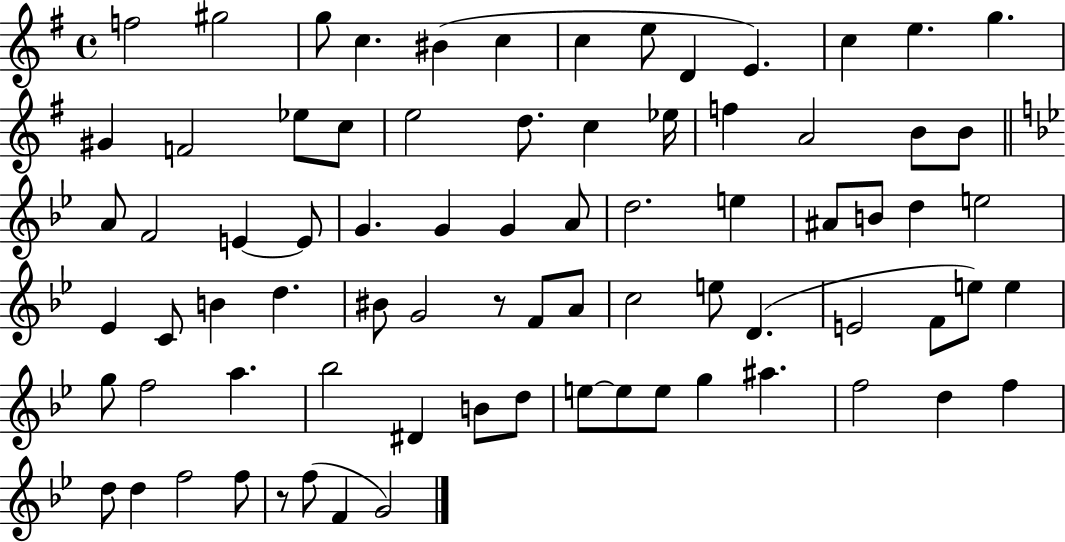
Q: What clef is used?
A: treble